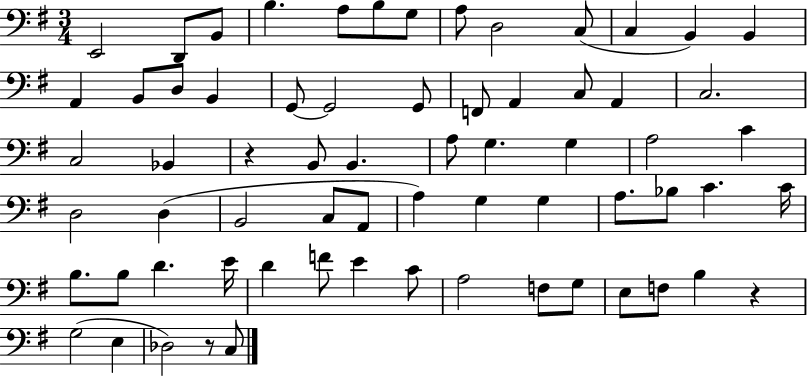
X:1
T:
M:3/4
L:1/8
K:G clef=bass
E,,4 D,, B,, | B,3 A, B, G, | A, D,4 (C, | C,2 B,,2) B,,2 |
A,,2 B,, D, B,,2 | G,,- G,,4 G,, | =F,, A,,2 C, A,,2 | C,6 |
C,4 _B,,2 | z2 B,, B,,3 | A, G,3 G,2 | A,4 C2 |
D,4 (D,2 | B,,4 C, A,, | A,2) G,2 G,2 | A,3/2 _B, C3 C/2 |
B,3/2 B, D3 E/2 | D2 =F E2 C | A,4 =F, G, | E, =F, B,2 z2 |
(G,4 E,2 | _D,4) z C, |]